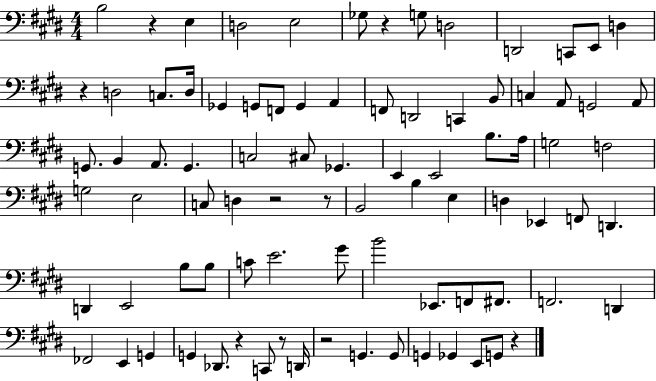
B3/h R/q E3/q D3/h E3/h Gb3/e R/q G3/e D3/h D2/h C2/e E2/e D3/q R/q D3/h C3/e. D3/s Gb2/q G2/e F2/e G2/q A2/q F2/e D2/h C2/q B2/e C3/q A2/e G2/h A2/e G2/e. B2/q A2/e. G2/q. C3/h C#3/e Gb2/q. E2/q E2/h B3/e. A3/s G3/h F3/h G3/h E3/h C3/e D3/q R/h R/e B2/h B3/q E3/q D3/q Eb2/q F2/e D2/q. D2/q E2/h B3/e B3/e C4/e E4/h. G#4/e B4/h Eb2/e. F2/e F#2/e. F2/h. D2/q Fb2/h E2/q G2/q G2/q Db2/e. R/q C2/e R/e D2/s R/h G2/q. G2/e G2/q Gb2/q E2/e G2/e R/q